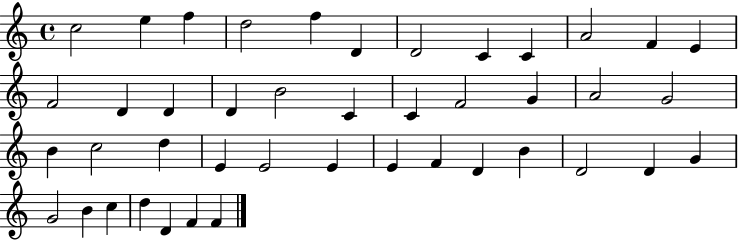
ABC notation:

X:1
T:
M:C
L:1/8
K:C
c4 e2 f2 | d4 f2 D2 | D4 C2 C2 | A4 F2 E2 |
F4 D2 D2 | D2 B4 C2 | C2 F4 G2 | A4 G4 |
B2 c4 d2 | E2 E4 E2 | E2 F2 D2 B2 | D4 D2 G2 |
G4 B2 c2 | d2 D2 F2 F2 |]